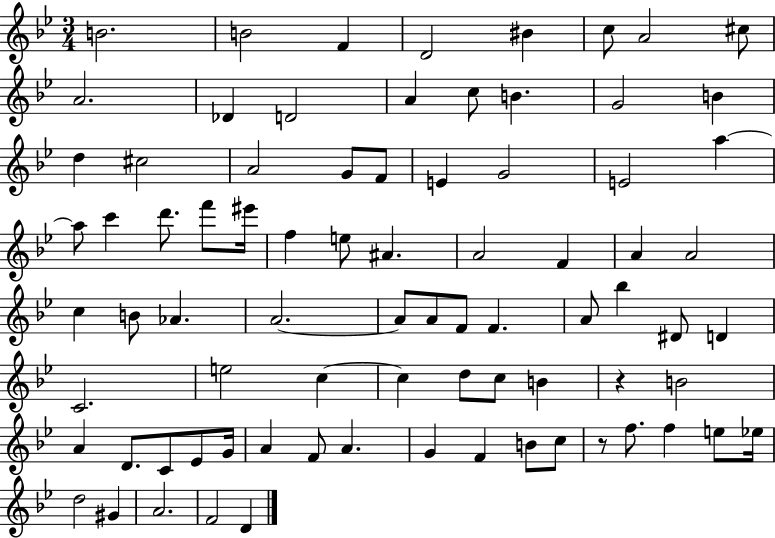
{
  \clef treble
  \numericTimeSignature
  \time 3/4
  \key bes \major
  b'2. | b'2 f'4 | d'2 bis'4 | c''8 a'2 cis''8 | \break a'2. | des'4 d'2 | a'4 c''8 b'4. | g'2 b'4 | \break d''4 cis''2 | a'2 g'8 f'8 | e'4 g'2 | e'2 a''4~ | \break a''8 c'''4 d'''8. f'''8 eis'''16 | f''4 e''8 ais'4. | a'2 f'4 | a'4 a'2 | \break c''4 b'8 aes'4. | a'2.~ | a'8 a'8 f'8 f'4. | a'8 bes''4 dis'8 d'4 | \break c'2. | e''2 c''4~ | c''4 d''8 c''8 b'4 | r4 b'2 | \break a'4 d'8. c'8 ees'8 g'16 | a'4 f'8 a'4. | g'4 f'4 b'8 c''8 | r8 f''8. f''4 e''8 ees''16 | \break d''2 gis'4 | a'2. | f'2 d'4 | \bar "|."
}